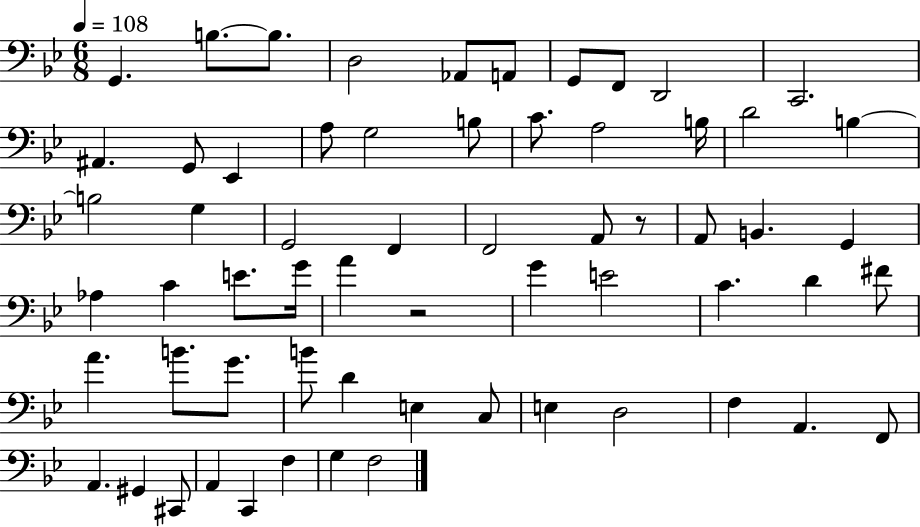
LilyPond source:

{
  \clef bass
  \numericTimeSignature
  \time 6/8
  \key bes \major
  \tempo 4 = 108
  g,4. b8.~ b8. | d2 aes,8 a,8 | g,8 f,8 d,2 | c,2. | \break ais,4. g,8 ees,4 | a8 g2 b8 | c'8. a2 b16 | d'2 b4~ | \break b2 g4 | g,2 f,4 | f,2 a,8 r8 | a,8 b,4. g,4 | \break aes4 c'4 e'8. g'16 | a'4 r2 | g'4 e'2 | c'4. d'4 fis'8 | \break a'4. b'8. g'8. | b'8 d'4 e4 c8 | e4 d2 | f4 a,4. f,8 | \break a,4. gis,4 cis,8 | a,4 c,4 f4 | g4 f2 | \bar "|."
}